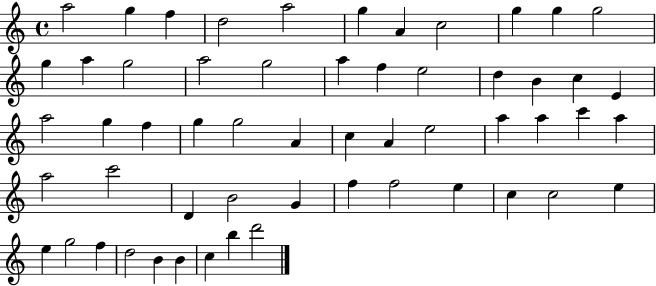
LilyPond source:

{
  \clef treble
  \time 4/4
  \defaultTimeSignature
  \key c \major
  a''2 g''4 f''4 | d''2 a''2 | g''4 a'4 c''2 | g''4 g''4 g''2 | \break g''4 a''4 g''2 | a''2 g''2 | a''4 f''4 e''2 | d''4 b'4 c''4 e'4 | \break a''2 g''4 f''4 | g''4 g''2 a'4 | c''4 a'4 e''2 | a''4 a''4 c'''4 a''4 | \break a''2 c'''2 | d'4 b'2 g'4 | f''4 f''2 e''4 | c''4 c''2 e''4 | \break e''4 g''2 f''4 | d''2 b'4 b'4 | c''4 b''4 d'''2 | \bar "|."
}